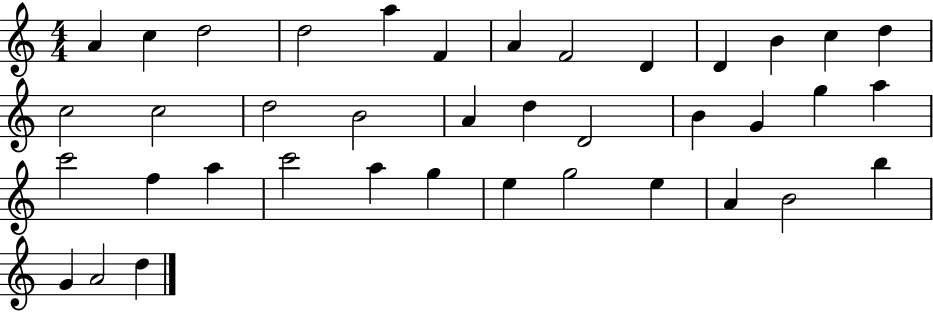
X:1
T:
M:4/4
L:1/8
K:C
A2 c2 d4 | d4 a2 F2 | A2 F4 D2 | D2 B2 c2 d2 |
c4 c4 | d4 B4 | A2 d2 D4 | B2 G2 g2 a2 |
c'4 f2 a2 | c'4 a2 g2 | e2 g4 e2 | A2 B4 b2 |
G2 A4 d2 |]